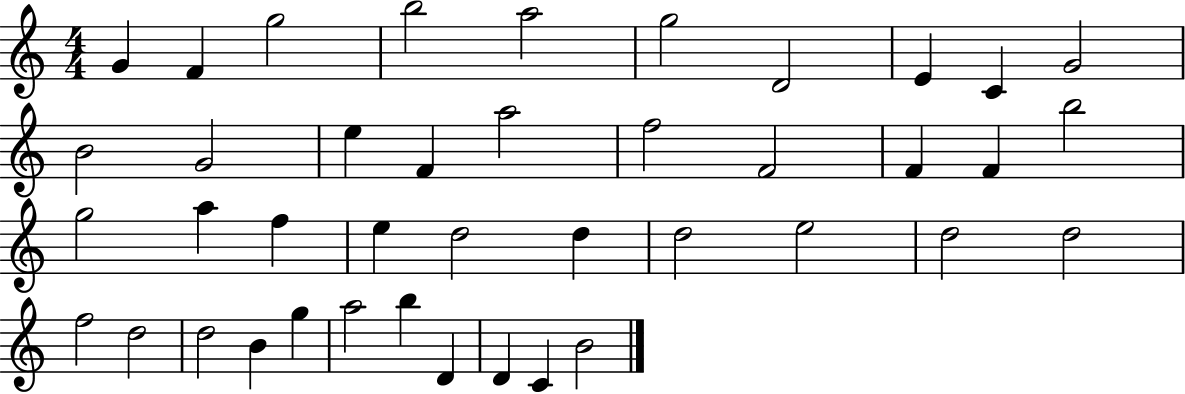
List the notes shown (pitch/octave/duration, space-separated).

G4/q F4/q G5/h B5/h A5/h G5/h D4/h E4/q C4/q G4/h B4/h G4/h E5/q F4/q A5/h F5/h F4/h F4/q F4/q B5/h G5/h A5/q F5/q E5/q D5/h D5/q D5/h E5/h D5/h D5/h F5/h D5/h D5/h B4/q G5/q A5/h B5/q D4/q D4/q C4/q B4/h